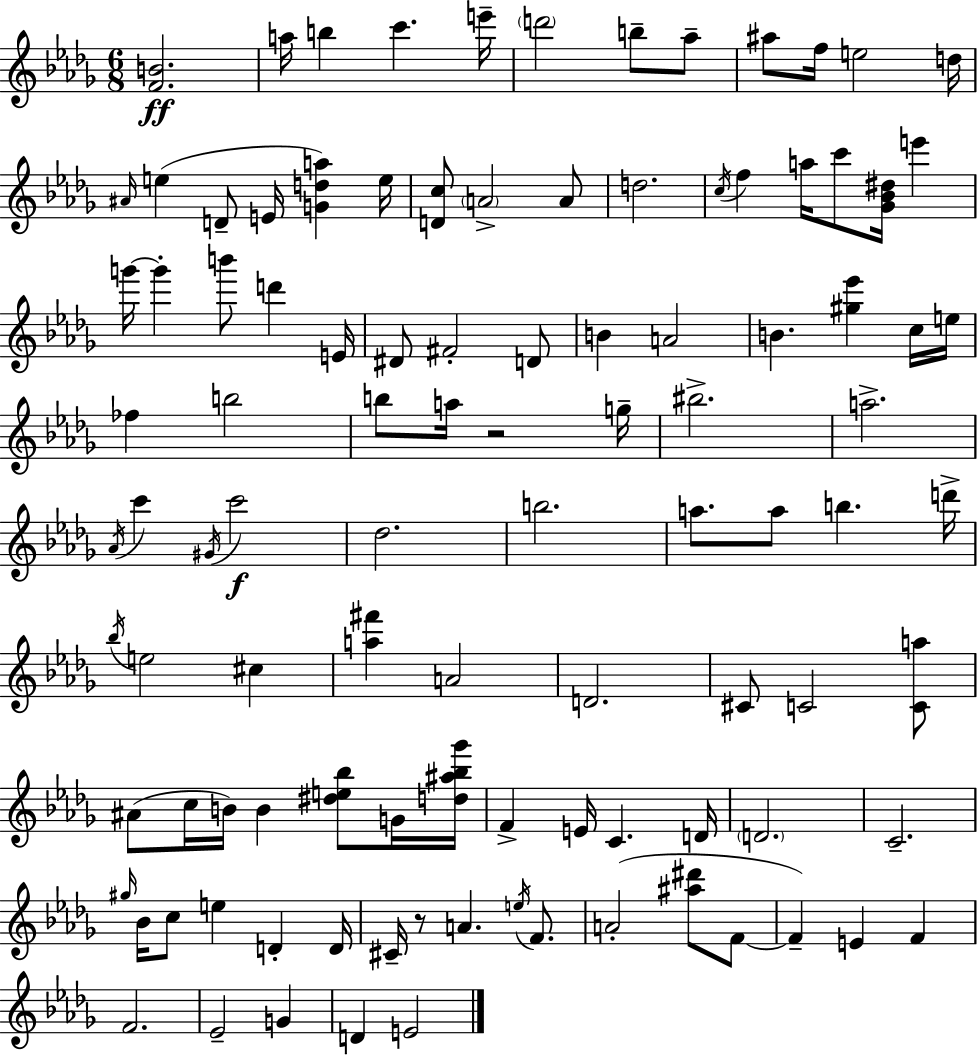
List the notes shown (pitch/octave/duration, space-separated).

[F4,B4]/h. A5/s B5/q C6/q. E6/s D6/h B5/e Ab5/e A#5/e F5/s E5/h D5/s {A#4/s} E5/q D4/e E4/s [G4,D5,A5]/q E5/s [D4,C5]/e A4/h A4/e D5/h. {C5/s} F5/q A5/s C6/e [Gb4,Bb4,D#5]/s E6/q G6/s G6/q B6/e D6/q E4/s D#4/e F#4/h D4/e B4/q A4/h B4/q. [G#5,Eb6]/q C5/s E5/s Fb5/q B5/h B5/e A5/s R/h G5/s B#5/h. A5/h. {Ab4/s} C6/q {G#4/s} C6/h Db5/h. B5/h. A5/e. A5/e B5/q. D6/s {Bb5/s} E5/h C#5/q [A5,F#6]/q A4/h D4/h. C#4/e C4/h [C4,A5]/e A#4/e C5/s B4/s B4/q [D#5,E5,Bb5]/e G4/s [D5,A#5,Bb5,Gb6]/s F4/q E4/s C4/q. D4/s D4/h. C4/h. {G#5/s} Bb4/s C5/e E5/q D4/q D4/s C#4/s R/e A4/q. {E5/s} F4/e. A4/h [A#5,D#6]/e F4/e F4/q E4/q F4/q F4/h. Eb4/h G4/q D4/q E4/h